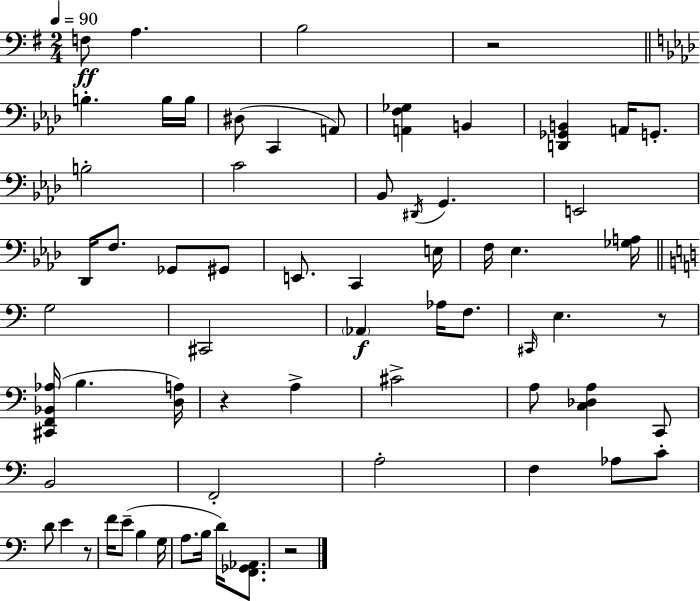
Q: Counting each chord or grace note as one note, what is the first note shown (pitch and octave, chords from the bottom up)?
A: F3